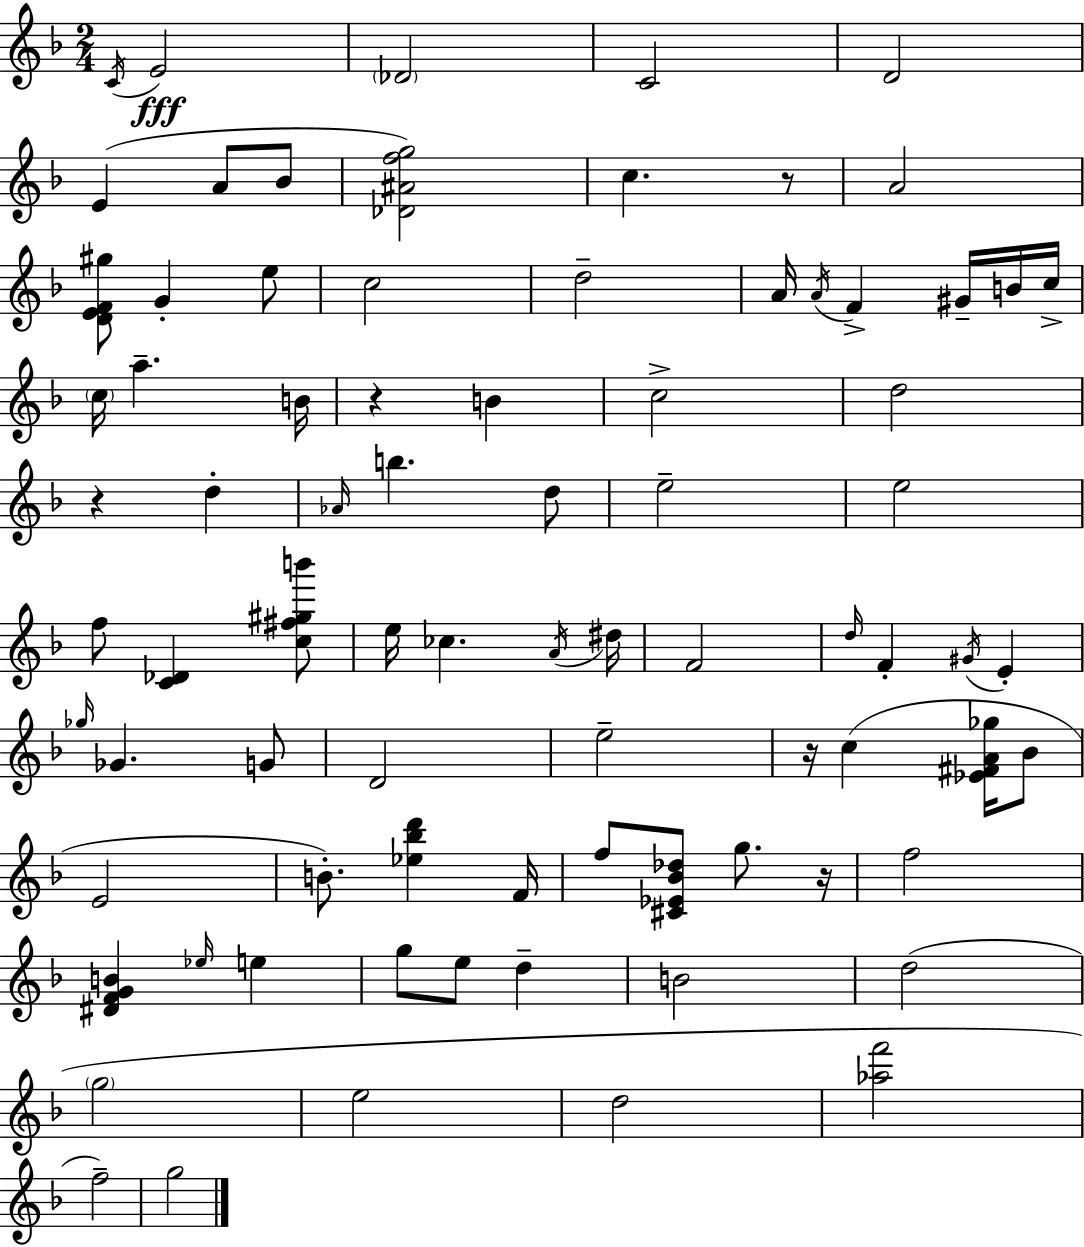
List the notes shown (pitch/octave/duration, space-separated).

{C4/s} E4/h Db4/h C4/h D4/h E4/q A4/e Bb4/e [Db4,A#4,F5,G5]/h C5/q. R/e A4/h [D4,E4,F4,G#5]/e G4/q E5/e C5/h D5/h A4/s {A4/s} F4/q G#4/s B4/s C5/s C5/s A5/q. B4/s R/q B4/q C5/h D5/h R/q D5/q {Ab4/s} B5/q. D5/e E5/h E5/h F5/e [C4,Db4]/q [C5,F#5,G#5,B6]/e E5/s Cb5/q. {A4/s} D#5/s F4/h {D5/s} F4/q {G#4/s} E4/q {Gb5/s} Gb4/q. G4/e D4/h E5/h R/s C5/q [Eb4,F#4,A4,Gb5]/s Bb4/e E4/h B4/e. [Eb5,Bb5,D6]/q F4/s F5/e [C#4,Eb4,Bb4,Db5]/e G5/e. R/s F5/h [D#4,F4,G4,B4]/q {Eb5/s} E5/q G5/e E5/e D5/q B4/h D5/h G5/h E5/h D5/h [Ab5,F6]/h F5/h G5/h